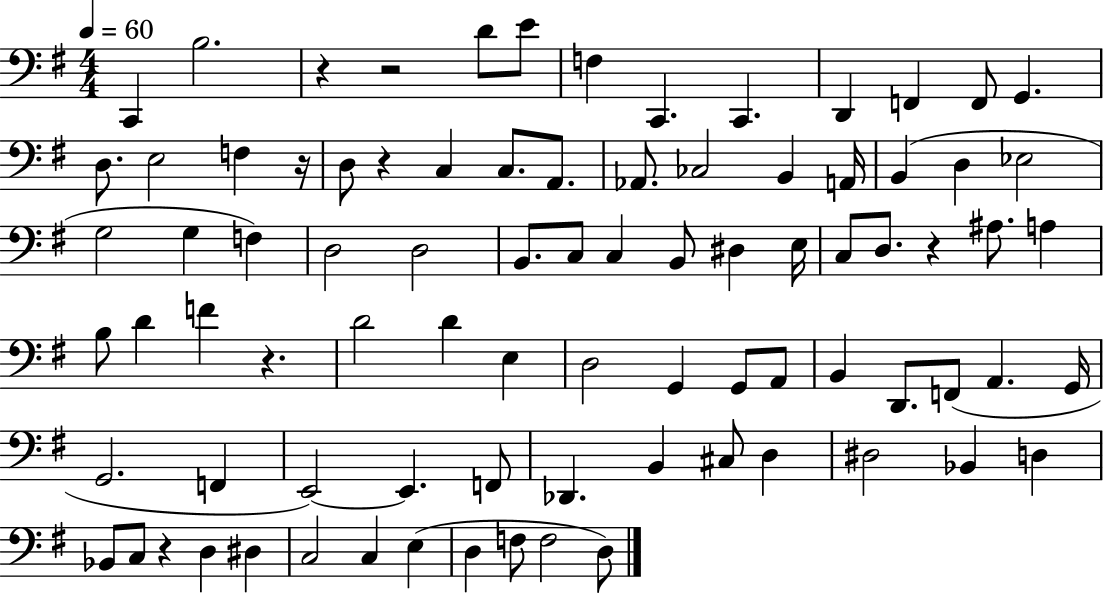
C2/q B3/h. R/q R/h D4/e E4/e F3/q C2/q. C2/q. D2/q F2/q F2/e G2/q. D3/e. E3/h F3/q R/s D3/e R/q C3/q C3/e. A2/e. Ab2/e. Cb3/h B2/q A2/s B2/q D3/q Eb3/h G3/h G3/q F3/q D3/h D3/h B2/e. C3/e C3/q B2/e D#3/q E3/s C3/e D3/e. R/q A#3/e. A3/q B3/e D4/q F4/q R/q. D4/h D4/q E3/q D3/h G2/q G2/e A2/e B2/q D2/e. F2/e A2/q. G2/s G2/h. F2/q E2/h E2/q. F2/e Db2/q. B2/q C#3/e D3/q D#3/h Bb2/q D3/q Bb2/e C3/e R/q D3/q D#3/q C3/h C3/q E3/q D3/q F3/e F3/h D3/e